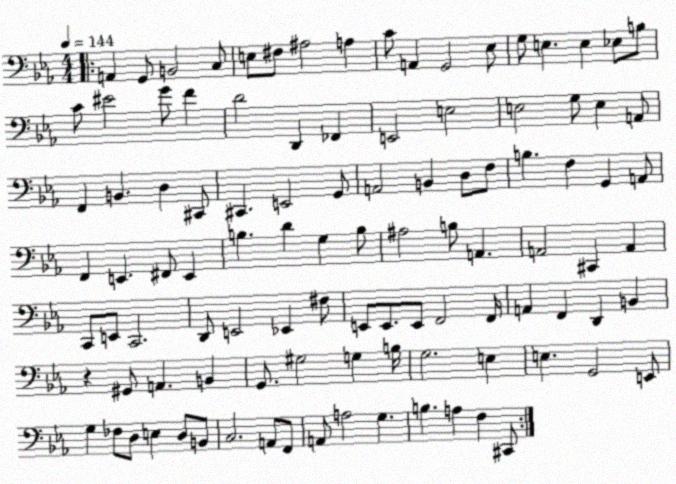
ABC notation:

X:1
T:
M:4/4
L:1/8
Q:1/4=144
K:Eb clef=bass
|: =A,,2 G,, =B,,4 C, | =E, ^F, ^A,4 =A,2 | C =A,,2 G,,4 E, | G, =E,3 =E,2 _E, =B, |
C ^E4 G F2 | D4 D,,2 _F,,2 | =E,,4 =E,4 | =E,4 G, =E,2 =A,, |
F,,2 =B,,3 D,2 ^C,, | ^C,,3 =E,,4 G,, | =A,,4 =B,,2 D, F, | =B,3 F,2 G,,2 =A,, |
F,,2 =E,,3 ^F,, =E,,2 | =B,3 D2 G,2 =B, | ^A,4 =B, =A,,3 | =A,,4 ^C,,2 =A,,2 |
C,, =E,, C,,6 | D,, =E,,4 _E,,2 ^F, | =E,, =E,,3/2 =E,, F,,4 F,,/2 | =A,,2 F,,2 D,,2 =B,,2 |
z2 ^G,, =A,,3 =B,,2 | G,,3/2 ^G,4 =G,2 =B,/2 | G,6 =E,2 | =E,3 G,,4 =E,, |
G,2 _F, D, =E,2 D, =B,, | C,6 =A,, F,, | =A,, =A,4 G,3 | =B,3 =A,2 F,2 ^C,, :|